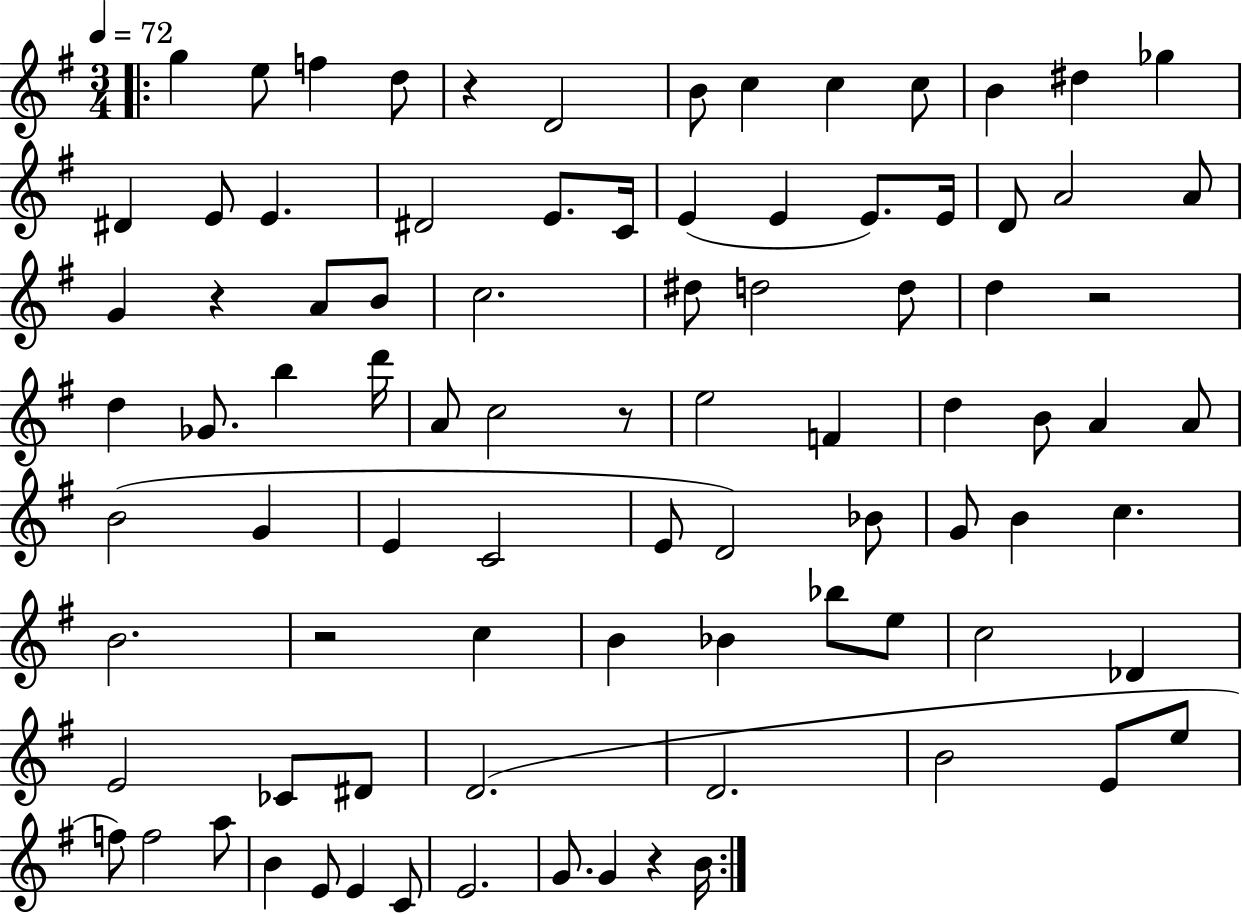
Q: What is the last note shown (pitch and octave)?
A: B4